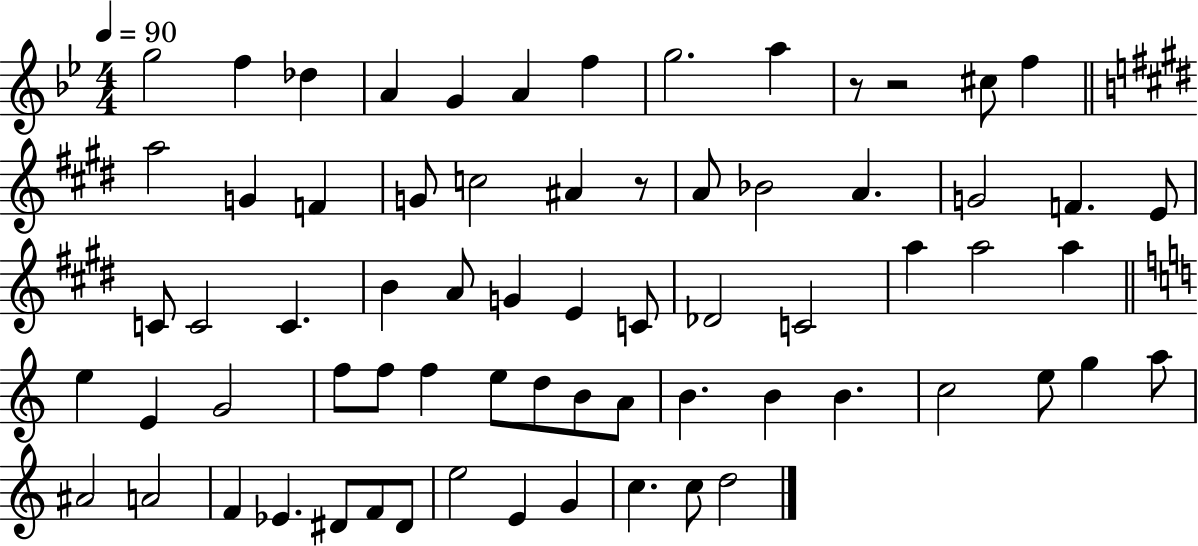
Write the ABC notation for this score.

X:1
T:
M:4/4
L:1/8
Q:1/4=90
K:Bb
g4 f2 _d2 | A2 G2 A2 f2 | g6 a2 | z z4 ^c f2 ||
K:E
a4 =G2 =F2 | =G =c4 ^A2 z | A _B4 A3 | =G4 =F3 E |
=C =C4 =C3 | B2 A =G2 E2 =C | _D4 =C4 | a2 a4 a2 ||
K:Am
e2 E2 G4 | f f f2 e d B A | B3 B2 B3 | c4 e g2 a |
^A4 =A4 | F2 _E3 ^D F ^D | e4 E2 G2 | c3 c d4 |]